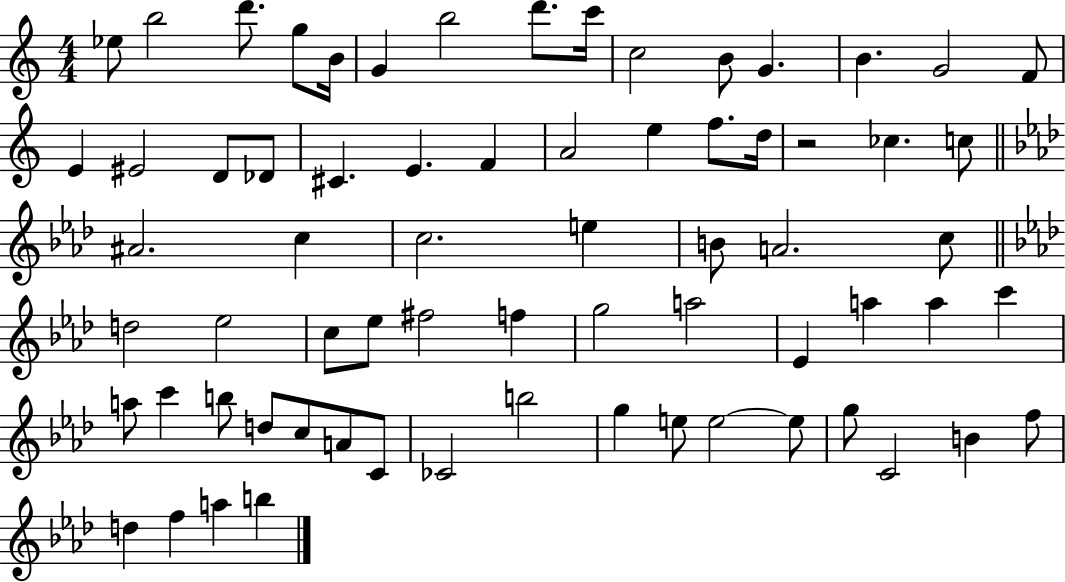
X:1
T:
M:4/4
L:1/8
K:C
_e b4 d'3/2 g B/2 | G2 b4 d'3/2 c'/2 | c4 B G3 | B3 G4 F |
E2 ^E4 D _D | ^C3 E3 F2 | A4 e2 f3/2 d/2 | z4 _c3 =c ||
K:Ab
^A6 c2 | c6 =e2 | =B =A6 c ||
K:Ab
=d4 e4 | c e ^f4 =f2 | g4 =a4 | E2 =a2 =a2 c'2 |
=a c'2 =b =d c =A C | _C4 =b4 | g2 =e =e4- =e | g C4 =B2 f |
=d2 f2 =a2 =b2 |]